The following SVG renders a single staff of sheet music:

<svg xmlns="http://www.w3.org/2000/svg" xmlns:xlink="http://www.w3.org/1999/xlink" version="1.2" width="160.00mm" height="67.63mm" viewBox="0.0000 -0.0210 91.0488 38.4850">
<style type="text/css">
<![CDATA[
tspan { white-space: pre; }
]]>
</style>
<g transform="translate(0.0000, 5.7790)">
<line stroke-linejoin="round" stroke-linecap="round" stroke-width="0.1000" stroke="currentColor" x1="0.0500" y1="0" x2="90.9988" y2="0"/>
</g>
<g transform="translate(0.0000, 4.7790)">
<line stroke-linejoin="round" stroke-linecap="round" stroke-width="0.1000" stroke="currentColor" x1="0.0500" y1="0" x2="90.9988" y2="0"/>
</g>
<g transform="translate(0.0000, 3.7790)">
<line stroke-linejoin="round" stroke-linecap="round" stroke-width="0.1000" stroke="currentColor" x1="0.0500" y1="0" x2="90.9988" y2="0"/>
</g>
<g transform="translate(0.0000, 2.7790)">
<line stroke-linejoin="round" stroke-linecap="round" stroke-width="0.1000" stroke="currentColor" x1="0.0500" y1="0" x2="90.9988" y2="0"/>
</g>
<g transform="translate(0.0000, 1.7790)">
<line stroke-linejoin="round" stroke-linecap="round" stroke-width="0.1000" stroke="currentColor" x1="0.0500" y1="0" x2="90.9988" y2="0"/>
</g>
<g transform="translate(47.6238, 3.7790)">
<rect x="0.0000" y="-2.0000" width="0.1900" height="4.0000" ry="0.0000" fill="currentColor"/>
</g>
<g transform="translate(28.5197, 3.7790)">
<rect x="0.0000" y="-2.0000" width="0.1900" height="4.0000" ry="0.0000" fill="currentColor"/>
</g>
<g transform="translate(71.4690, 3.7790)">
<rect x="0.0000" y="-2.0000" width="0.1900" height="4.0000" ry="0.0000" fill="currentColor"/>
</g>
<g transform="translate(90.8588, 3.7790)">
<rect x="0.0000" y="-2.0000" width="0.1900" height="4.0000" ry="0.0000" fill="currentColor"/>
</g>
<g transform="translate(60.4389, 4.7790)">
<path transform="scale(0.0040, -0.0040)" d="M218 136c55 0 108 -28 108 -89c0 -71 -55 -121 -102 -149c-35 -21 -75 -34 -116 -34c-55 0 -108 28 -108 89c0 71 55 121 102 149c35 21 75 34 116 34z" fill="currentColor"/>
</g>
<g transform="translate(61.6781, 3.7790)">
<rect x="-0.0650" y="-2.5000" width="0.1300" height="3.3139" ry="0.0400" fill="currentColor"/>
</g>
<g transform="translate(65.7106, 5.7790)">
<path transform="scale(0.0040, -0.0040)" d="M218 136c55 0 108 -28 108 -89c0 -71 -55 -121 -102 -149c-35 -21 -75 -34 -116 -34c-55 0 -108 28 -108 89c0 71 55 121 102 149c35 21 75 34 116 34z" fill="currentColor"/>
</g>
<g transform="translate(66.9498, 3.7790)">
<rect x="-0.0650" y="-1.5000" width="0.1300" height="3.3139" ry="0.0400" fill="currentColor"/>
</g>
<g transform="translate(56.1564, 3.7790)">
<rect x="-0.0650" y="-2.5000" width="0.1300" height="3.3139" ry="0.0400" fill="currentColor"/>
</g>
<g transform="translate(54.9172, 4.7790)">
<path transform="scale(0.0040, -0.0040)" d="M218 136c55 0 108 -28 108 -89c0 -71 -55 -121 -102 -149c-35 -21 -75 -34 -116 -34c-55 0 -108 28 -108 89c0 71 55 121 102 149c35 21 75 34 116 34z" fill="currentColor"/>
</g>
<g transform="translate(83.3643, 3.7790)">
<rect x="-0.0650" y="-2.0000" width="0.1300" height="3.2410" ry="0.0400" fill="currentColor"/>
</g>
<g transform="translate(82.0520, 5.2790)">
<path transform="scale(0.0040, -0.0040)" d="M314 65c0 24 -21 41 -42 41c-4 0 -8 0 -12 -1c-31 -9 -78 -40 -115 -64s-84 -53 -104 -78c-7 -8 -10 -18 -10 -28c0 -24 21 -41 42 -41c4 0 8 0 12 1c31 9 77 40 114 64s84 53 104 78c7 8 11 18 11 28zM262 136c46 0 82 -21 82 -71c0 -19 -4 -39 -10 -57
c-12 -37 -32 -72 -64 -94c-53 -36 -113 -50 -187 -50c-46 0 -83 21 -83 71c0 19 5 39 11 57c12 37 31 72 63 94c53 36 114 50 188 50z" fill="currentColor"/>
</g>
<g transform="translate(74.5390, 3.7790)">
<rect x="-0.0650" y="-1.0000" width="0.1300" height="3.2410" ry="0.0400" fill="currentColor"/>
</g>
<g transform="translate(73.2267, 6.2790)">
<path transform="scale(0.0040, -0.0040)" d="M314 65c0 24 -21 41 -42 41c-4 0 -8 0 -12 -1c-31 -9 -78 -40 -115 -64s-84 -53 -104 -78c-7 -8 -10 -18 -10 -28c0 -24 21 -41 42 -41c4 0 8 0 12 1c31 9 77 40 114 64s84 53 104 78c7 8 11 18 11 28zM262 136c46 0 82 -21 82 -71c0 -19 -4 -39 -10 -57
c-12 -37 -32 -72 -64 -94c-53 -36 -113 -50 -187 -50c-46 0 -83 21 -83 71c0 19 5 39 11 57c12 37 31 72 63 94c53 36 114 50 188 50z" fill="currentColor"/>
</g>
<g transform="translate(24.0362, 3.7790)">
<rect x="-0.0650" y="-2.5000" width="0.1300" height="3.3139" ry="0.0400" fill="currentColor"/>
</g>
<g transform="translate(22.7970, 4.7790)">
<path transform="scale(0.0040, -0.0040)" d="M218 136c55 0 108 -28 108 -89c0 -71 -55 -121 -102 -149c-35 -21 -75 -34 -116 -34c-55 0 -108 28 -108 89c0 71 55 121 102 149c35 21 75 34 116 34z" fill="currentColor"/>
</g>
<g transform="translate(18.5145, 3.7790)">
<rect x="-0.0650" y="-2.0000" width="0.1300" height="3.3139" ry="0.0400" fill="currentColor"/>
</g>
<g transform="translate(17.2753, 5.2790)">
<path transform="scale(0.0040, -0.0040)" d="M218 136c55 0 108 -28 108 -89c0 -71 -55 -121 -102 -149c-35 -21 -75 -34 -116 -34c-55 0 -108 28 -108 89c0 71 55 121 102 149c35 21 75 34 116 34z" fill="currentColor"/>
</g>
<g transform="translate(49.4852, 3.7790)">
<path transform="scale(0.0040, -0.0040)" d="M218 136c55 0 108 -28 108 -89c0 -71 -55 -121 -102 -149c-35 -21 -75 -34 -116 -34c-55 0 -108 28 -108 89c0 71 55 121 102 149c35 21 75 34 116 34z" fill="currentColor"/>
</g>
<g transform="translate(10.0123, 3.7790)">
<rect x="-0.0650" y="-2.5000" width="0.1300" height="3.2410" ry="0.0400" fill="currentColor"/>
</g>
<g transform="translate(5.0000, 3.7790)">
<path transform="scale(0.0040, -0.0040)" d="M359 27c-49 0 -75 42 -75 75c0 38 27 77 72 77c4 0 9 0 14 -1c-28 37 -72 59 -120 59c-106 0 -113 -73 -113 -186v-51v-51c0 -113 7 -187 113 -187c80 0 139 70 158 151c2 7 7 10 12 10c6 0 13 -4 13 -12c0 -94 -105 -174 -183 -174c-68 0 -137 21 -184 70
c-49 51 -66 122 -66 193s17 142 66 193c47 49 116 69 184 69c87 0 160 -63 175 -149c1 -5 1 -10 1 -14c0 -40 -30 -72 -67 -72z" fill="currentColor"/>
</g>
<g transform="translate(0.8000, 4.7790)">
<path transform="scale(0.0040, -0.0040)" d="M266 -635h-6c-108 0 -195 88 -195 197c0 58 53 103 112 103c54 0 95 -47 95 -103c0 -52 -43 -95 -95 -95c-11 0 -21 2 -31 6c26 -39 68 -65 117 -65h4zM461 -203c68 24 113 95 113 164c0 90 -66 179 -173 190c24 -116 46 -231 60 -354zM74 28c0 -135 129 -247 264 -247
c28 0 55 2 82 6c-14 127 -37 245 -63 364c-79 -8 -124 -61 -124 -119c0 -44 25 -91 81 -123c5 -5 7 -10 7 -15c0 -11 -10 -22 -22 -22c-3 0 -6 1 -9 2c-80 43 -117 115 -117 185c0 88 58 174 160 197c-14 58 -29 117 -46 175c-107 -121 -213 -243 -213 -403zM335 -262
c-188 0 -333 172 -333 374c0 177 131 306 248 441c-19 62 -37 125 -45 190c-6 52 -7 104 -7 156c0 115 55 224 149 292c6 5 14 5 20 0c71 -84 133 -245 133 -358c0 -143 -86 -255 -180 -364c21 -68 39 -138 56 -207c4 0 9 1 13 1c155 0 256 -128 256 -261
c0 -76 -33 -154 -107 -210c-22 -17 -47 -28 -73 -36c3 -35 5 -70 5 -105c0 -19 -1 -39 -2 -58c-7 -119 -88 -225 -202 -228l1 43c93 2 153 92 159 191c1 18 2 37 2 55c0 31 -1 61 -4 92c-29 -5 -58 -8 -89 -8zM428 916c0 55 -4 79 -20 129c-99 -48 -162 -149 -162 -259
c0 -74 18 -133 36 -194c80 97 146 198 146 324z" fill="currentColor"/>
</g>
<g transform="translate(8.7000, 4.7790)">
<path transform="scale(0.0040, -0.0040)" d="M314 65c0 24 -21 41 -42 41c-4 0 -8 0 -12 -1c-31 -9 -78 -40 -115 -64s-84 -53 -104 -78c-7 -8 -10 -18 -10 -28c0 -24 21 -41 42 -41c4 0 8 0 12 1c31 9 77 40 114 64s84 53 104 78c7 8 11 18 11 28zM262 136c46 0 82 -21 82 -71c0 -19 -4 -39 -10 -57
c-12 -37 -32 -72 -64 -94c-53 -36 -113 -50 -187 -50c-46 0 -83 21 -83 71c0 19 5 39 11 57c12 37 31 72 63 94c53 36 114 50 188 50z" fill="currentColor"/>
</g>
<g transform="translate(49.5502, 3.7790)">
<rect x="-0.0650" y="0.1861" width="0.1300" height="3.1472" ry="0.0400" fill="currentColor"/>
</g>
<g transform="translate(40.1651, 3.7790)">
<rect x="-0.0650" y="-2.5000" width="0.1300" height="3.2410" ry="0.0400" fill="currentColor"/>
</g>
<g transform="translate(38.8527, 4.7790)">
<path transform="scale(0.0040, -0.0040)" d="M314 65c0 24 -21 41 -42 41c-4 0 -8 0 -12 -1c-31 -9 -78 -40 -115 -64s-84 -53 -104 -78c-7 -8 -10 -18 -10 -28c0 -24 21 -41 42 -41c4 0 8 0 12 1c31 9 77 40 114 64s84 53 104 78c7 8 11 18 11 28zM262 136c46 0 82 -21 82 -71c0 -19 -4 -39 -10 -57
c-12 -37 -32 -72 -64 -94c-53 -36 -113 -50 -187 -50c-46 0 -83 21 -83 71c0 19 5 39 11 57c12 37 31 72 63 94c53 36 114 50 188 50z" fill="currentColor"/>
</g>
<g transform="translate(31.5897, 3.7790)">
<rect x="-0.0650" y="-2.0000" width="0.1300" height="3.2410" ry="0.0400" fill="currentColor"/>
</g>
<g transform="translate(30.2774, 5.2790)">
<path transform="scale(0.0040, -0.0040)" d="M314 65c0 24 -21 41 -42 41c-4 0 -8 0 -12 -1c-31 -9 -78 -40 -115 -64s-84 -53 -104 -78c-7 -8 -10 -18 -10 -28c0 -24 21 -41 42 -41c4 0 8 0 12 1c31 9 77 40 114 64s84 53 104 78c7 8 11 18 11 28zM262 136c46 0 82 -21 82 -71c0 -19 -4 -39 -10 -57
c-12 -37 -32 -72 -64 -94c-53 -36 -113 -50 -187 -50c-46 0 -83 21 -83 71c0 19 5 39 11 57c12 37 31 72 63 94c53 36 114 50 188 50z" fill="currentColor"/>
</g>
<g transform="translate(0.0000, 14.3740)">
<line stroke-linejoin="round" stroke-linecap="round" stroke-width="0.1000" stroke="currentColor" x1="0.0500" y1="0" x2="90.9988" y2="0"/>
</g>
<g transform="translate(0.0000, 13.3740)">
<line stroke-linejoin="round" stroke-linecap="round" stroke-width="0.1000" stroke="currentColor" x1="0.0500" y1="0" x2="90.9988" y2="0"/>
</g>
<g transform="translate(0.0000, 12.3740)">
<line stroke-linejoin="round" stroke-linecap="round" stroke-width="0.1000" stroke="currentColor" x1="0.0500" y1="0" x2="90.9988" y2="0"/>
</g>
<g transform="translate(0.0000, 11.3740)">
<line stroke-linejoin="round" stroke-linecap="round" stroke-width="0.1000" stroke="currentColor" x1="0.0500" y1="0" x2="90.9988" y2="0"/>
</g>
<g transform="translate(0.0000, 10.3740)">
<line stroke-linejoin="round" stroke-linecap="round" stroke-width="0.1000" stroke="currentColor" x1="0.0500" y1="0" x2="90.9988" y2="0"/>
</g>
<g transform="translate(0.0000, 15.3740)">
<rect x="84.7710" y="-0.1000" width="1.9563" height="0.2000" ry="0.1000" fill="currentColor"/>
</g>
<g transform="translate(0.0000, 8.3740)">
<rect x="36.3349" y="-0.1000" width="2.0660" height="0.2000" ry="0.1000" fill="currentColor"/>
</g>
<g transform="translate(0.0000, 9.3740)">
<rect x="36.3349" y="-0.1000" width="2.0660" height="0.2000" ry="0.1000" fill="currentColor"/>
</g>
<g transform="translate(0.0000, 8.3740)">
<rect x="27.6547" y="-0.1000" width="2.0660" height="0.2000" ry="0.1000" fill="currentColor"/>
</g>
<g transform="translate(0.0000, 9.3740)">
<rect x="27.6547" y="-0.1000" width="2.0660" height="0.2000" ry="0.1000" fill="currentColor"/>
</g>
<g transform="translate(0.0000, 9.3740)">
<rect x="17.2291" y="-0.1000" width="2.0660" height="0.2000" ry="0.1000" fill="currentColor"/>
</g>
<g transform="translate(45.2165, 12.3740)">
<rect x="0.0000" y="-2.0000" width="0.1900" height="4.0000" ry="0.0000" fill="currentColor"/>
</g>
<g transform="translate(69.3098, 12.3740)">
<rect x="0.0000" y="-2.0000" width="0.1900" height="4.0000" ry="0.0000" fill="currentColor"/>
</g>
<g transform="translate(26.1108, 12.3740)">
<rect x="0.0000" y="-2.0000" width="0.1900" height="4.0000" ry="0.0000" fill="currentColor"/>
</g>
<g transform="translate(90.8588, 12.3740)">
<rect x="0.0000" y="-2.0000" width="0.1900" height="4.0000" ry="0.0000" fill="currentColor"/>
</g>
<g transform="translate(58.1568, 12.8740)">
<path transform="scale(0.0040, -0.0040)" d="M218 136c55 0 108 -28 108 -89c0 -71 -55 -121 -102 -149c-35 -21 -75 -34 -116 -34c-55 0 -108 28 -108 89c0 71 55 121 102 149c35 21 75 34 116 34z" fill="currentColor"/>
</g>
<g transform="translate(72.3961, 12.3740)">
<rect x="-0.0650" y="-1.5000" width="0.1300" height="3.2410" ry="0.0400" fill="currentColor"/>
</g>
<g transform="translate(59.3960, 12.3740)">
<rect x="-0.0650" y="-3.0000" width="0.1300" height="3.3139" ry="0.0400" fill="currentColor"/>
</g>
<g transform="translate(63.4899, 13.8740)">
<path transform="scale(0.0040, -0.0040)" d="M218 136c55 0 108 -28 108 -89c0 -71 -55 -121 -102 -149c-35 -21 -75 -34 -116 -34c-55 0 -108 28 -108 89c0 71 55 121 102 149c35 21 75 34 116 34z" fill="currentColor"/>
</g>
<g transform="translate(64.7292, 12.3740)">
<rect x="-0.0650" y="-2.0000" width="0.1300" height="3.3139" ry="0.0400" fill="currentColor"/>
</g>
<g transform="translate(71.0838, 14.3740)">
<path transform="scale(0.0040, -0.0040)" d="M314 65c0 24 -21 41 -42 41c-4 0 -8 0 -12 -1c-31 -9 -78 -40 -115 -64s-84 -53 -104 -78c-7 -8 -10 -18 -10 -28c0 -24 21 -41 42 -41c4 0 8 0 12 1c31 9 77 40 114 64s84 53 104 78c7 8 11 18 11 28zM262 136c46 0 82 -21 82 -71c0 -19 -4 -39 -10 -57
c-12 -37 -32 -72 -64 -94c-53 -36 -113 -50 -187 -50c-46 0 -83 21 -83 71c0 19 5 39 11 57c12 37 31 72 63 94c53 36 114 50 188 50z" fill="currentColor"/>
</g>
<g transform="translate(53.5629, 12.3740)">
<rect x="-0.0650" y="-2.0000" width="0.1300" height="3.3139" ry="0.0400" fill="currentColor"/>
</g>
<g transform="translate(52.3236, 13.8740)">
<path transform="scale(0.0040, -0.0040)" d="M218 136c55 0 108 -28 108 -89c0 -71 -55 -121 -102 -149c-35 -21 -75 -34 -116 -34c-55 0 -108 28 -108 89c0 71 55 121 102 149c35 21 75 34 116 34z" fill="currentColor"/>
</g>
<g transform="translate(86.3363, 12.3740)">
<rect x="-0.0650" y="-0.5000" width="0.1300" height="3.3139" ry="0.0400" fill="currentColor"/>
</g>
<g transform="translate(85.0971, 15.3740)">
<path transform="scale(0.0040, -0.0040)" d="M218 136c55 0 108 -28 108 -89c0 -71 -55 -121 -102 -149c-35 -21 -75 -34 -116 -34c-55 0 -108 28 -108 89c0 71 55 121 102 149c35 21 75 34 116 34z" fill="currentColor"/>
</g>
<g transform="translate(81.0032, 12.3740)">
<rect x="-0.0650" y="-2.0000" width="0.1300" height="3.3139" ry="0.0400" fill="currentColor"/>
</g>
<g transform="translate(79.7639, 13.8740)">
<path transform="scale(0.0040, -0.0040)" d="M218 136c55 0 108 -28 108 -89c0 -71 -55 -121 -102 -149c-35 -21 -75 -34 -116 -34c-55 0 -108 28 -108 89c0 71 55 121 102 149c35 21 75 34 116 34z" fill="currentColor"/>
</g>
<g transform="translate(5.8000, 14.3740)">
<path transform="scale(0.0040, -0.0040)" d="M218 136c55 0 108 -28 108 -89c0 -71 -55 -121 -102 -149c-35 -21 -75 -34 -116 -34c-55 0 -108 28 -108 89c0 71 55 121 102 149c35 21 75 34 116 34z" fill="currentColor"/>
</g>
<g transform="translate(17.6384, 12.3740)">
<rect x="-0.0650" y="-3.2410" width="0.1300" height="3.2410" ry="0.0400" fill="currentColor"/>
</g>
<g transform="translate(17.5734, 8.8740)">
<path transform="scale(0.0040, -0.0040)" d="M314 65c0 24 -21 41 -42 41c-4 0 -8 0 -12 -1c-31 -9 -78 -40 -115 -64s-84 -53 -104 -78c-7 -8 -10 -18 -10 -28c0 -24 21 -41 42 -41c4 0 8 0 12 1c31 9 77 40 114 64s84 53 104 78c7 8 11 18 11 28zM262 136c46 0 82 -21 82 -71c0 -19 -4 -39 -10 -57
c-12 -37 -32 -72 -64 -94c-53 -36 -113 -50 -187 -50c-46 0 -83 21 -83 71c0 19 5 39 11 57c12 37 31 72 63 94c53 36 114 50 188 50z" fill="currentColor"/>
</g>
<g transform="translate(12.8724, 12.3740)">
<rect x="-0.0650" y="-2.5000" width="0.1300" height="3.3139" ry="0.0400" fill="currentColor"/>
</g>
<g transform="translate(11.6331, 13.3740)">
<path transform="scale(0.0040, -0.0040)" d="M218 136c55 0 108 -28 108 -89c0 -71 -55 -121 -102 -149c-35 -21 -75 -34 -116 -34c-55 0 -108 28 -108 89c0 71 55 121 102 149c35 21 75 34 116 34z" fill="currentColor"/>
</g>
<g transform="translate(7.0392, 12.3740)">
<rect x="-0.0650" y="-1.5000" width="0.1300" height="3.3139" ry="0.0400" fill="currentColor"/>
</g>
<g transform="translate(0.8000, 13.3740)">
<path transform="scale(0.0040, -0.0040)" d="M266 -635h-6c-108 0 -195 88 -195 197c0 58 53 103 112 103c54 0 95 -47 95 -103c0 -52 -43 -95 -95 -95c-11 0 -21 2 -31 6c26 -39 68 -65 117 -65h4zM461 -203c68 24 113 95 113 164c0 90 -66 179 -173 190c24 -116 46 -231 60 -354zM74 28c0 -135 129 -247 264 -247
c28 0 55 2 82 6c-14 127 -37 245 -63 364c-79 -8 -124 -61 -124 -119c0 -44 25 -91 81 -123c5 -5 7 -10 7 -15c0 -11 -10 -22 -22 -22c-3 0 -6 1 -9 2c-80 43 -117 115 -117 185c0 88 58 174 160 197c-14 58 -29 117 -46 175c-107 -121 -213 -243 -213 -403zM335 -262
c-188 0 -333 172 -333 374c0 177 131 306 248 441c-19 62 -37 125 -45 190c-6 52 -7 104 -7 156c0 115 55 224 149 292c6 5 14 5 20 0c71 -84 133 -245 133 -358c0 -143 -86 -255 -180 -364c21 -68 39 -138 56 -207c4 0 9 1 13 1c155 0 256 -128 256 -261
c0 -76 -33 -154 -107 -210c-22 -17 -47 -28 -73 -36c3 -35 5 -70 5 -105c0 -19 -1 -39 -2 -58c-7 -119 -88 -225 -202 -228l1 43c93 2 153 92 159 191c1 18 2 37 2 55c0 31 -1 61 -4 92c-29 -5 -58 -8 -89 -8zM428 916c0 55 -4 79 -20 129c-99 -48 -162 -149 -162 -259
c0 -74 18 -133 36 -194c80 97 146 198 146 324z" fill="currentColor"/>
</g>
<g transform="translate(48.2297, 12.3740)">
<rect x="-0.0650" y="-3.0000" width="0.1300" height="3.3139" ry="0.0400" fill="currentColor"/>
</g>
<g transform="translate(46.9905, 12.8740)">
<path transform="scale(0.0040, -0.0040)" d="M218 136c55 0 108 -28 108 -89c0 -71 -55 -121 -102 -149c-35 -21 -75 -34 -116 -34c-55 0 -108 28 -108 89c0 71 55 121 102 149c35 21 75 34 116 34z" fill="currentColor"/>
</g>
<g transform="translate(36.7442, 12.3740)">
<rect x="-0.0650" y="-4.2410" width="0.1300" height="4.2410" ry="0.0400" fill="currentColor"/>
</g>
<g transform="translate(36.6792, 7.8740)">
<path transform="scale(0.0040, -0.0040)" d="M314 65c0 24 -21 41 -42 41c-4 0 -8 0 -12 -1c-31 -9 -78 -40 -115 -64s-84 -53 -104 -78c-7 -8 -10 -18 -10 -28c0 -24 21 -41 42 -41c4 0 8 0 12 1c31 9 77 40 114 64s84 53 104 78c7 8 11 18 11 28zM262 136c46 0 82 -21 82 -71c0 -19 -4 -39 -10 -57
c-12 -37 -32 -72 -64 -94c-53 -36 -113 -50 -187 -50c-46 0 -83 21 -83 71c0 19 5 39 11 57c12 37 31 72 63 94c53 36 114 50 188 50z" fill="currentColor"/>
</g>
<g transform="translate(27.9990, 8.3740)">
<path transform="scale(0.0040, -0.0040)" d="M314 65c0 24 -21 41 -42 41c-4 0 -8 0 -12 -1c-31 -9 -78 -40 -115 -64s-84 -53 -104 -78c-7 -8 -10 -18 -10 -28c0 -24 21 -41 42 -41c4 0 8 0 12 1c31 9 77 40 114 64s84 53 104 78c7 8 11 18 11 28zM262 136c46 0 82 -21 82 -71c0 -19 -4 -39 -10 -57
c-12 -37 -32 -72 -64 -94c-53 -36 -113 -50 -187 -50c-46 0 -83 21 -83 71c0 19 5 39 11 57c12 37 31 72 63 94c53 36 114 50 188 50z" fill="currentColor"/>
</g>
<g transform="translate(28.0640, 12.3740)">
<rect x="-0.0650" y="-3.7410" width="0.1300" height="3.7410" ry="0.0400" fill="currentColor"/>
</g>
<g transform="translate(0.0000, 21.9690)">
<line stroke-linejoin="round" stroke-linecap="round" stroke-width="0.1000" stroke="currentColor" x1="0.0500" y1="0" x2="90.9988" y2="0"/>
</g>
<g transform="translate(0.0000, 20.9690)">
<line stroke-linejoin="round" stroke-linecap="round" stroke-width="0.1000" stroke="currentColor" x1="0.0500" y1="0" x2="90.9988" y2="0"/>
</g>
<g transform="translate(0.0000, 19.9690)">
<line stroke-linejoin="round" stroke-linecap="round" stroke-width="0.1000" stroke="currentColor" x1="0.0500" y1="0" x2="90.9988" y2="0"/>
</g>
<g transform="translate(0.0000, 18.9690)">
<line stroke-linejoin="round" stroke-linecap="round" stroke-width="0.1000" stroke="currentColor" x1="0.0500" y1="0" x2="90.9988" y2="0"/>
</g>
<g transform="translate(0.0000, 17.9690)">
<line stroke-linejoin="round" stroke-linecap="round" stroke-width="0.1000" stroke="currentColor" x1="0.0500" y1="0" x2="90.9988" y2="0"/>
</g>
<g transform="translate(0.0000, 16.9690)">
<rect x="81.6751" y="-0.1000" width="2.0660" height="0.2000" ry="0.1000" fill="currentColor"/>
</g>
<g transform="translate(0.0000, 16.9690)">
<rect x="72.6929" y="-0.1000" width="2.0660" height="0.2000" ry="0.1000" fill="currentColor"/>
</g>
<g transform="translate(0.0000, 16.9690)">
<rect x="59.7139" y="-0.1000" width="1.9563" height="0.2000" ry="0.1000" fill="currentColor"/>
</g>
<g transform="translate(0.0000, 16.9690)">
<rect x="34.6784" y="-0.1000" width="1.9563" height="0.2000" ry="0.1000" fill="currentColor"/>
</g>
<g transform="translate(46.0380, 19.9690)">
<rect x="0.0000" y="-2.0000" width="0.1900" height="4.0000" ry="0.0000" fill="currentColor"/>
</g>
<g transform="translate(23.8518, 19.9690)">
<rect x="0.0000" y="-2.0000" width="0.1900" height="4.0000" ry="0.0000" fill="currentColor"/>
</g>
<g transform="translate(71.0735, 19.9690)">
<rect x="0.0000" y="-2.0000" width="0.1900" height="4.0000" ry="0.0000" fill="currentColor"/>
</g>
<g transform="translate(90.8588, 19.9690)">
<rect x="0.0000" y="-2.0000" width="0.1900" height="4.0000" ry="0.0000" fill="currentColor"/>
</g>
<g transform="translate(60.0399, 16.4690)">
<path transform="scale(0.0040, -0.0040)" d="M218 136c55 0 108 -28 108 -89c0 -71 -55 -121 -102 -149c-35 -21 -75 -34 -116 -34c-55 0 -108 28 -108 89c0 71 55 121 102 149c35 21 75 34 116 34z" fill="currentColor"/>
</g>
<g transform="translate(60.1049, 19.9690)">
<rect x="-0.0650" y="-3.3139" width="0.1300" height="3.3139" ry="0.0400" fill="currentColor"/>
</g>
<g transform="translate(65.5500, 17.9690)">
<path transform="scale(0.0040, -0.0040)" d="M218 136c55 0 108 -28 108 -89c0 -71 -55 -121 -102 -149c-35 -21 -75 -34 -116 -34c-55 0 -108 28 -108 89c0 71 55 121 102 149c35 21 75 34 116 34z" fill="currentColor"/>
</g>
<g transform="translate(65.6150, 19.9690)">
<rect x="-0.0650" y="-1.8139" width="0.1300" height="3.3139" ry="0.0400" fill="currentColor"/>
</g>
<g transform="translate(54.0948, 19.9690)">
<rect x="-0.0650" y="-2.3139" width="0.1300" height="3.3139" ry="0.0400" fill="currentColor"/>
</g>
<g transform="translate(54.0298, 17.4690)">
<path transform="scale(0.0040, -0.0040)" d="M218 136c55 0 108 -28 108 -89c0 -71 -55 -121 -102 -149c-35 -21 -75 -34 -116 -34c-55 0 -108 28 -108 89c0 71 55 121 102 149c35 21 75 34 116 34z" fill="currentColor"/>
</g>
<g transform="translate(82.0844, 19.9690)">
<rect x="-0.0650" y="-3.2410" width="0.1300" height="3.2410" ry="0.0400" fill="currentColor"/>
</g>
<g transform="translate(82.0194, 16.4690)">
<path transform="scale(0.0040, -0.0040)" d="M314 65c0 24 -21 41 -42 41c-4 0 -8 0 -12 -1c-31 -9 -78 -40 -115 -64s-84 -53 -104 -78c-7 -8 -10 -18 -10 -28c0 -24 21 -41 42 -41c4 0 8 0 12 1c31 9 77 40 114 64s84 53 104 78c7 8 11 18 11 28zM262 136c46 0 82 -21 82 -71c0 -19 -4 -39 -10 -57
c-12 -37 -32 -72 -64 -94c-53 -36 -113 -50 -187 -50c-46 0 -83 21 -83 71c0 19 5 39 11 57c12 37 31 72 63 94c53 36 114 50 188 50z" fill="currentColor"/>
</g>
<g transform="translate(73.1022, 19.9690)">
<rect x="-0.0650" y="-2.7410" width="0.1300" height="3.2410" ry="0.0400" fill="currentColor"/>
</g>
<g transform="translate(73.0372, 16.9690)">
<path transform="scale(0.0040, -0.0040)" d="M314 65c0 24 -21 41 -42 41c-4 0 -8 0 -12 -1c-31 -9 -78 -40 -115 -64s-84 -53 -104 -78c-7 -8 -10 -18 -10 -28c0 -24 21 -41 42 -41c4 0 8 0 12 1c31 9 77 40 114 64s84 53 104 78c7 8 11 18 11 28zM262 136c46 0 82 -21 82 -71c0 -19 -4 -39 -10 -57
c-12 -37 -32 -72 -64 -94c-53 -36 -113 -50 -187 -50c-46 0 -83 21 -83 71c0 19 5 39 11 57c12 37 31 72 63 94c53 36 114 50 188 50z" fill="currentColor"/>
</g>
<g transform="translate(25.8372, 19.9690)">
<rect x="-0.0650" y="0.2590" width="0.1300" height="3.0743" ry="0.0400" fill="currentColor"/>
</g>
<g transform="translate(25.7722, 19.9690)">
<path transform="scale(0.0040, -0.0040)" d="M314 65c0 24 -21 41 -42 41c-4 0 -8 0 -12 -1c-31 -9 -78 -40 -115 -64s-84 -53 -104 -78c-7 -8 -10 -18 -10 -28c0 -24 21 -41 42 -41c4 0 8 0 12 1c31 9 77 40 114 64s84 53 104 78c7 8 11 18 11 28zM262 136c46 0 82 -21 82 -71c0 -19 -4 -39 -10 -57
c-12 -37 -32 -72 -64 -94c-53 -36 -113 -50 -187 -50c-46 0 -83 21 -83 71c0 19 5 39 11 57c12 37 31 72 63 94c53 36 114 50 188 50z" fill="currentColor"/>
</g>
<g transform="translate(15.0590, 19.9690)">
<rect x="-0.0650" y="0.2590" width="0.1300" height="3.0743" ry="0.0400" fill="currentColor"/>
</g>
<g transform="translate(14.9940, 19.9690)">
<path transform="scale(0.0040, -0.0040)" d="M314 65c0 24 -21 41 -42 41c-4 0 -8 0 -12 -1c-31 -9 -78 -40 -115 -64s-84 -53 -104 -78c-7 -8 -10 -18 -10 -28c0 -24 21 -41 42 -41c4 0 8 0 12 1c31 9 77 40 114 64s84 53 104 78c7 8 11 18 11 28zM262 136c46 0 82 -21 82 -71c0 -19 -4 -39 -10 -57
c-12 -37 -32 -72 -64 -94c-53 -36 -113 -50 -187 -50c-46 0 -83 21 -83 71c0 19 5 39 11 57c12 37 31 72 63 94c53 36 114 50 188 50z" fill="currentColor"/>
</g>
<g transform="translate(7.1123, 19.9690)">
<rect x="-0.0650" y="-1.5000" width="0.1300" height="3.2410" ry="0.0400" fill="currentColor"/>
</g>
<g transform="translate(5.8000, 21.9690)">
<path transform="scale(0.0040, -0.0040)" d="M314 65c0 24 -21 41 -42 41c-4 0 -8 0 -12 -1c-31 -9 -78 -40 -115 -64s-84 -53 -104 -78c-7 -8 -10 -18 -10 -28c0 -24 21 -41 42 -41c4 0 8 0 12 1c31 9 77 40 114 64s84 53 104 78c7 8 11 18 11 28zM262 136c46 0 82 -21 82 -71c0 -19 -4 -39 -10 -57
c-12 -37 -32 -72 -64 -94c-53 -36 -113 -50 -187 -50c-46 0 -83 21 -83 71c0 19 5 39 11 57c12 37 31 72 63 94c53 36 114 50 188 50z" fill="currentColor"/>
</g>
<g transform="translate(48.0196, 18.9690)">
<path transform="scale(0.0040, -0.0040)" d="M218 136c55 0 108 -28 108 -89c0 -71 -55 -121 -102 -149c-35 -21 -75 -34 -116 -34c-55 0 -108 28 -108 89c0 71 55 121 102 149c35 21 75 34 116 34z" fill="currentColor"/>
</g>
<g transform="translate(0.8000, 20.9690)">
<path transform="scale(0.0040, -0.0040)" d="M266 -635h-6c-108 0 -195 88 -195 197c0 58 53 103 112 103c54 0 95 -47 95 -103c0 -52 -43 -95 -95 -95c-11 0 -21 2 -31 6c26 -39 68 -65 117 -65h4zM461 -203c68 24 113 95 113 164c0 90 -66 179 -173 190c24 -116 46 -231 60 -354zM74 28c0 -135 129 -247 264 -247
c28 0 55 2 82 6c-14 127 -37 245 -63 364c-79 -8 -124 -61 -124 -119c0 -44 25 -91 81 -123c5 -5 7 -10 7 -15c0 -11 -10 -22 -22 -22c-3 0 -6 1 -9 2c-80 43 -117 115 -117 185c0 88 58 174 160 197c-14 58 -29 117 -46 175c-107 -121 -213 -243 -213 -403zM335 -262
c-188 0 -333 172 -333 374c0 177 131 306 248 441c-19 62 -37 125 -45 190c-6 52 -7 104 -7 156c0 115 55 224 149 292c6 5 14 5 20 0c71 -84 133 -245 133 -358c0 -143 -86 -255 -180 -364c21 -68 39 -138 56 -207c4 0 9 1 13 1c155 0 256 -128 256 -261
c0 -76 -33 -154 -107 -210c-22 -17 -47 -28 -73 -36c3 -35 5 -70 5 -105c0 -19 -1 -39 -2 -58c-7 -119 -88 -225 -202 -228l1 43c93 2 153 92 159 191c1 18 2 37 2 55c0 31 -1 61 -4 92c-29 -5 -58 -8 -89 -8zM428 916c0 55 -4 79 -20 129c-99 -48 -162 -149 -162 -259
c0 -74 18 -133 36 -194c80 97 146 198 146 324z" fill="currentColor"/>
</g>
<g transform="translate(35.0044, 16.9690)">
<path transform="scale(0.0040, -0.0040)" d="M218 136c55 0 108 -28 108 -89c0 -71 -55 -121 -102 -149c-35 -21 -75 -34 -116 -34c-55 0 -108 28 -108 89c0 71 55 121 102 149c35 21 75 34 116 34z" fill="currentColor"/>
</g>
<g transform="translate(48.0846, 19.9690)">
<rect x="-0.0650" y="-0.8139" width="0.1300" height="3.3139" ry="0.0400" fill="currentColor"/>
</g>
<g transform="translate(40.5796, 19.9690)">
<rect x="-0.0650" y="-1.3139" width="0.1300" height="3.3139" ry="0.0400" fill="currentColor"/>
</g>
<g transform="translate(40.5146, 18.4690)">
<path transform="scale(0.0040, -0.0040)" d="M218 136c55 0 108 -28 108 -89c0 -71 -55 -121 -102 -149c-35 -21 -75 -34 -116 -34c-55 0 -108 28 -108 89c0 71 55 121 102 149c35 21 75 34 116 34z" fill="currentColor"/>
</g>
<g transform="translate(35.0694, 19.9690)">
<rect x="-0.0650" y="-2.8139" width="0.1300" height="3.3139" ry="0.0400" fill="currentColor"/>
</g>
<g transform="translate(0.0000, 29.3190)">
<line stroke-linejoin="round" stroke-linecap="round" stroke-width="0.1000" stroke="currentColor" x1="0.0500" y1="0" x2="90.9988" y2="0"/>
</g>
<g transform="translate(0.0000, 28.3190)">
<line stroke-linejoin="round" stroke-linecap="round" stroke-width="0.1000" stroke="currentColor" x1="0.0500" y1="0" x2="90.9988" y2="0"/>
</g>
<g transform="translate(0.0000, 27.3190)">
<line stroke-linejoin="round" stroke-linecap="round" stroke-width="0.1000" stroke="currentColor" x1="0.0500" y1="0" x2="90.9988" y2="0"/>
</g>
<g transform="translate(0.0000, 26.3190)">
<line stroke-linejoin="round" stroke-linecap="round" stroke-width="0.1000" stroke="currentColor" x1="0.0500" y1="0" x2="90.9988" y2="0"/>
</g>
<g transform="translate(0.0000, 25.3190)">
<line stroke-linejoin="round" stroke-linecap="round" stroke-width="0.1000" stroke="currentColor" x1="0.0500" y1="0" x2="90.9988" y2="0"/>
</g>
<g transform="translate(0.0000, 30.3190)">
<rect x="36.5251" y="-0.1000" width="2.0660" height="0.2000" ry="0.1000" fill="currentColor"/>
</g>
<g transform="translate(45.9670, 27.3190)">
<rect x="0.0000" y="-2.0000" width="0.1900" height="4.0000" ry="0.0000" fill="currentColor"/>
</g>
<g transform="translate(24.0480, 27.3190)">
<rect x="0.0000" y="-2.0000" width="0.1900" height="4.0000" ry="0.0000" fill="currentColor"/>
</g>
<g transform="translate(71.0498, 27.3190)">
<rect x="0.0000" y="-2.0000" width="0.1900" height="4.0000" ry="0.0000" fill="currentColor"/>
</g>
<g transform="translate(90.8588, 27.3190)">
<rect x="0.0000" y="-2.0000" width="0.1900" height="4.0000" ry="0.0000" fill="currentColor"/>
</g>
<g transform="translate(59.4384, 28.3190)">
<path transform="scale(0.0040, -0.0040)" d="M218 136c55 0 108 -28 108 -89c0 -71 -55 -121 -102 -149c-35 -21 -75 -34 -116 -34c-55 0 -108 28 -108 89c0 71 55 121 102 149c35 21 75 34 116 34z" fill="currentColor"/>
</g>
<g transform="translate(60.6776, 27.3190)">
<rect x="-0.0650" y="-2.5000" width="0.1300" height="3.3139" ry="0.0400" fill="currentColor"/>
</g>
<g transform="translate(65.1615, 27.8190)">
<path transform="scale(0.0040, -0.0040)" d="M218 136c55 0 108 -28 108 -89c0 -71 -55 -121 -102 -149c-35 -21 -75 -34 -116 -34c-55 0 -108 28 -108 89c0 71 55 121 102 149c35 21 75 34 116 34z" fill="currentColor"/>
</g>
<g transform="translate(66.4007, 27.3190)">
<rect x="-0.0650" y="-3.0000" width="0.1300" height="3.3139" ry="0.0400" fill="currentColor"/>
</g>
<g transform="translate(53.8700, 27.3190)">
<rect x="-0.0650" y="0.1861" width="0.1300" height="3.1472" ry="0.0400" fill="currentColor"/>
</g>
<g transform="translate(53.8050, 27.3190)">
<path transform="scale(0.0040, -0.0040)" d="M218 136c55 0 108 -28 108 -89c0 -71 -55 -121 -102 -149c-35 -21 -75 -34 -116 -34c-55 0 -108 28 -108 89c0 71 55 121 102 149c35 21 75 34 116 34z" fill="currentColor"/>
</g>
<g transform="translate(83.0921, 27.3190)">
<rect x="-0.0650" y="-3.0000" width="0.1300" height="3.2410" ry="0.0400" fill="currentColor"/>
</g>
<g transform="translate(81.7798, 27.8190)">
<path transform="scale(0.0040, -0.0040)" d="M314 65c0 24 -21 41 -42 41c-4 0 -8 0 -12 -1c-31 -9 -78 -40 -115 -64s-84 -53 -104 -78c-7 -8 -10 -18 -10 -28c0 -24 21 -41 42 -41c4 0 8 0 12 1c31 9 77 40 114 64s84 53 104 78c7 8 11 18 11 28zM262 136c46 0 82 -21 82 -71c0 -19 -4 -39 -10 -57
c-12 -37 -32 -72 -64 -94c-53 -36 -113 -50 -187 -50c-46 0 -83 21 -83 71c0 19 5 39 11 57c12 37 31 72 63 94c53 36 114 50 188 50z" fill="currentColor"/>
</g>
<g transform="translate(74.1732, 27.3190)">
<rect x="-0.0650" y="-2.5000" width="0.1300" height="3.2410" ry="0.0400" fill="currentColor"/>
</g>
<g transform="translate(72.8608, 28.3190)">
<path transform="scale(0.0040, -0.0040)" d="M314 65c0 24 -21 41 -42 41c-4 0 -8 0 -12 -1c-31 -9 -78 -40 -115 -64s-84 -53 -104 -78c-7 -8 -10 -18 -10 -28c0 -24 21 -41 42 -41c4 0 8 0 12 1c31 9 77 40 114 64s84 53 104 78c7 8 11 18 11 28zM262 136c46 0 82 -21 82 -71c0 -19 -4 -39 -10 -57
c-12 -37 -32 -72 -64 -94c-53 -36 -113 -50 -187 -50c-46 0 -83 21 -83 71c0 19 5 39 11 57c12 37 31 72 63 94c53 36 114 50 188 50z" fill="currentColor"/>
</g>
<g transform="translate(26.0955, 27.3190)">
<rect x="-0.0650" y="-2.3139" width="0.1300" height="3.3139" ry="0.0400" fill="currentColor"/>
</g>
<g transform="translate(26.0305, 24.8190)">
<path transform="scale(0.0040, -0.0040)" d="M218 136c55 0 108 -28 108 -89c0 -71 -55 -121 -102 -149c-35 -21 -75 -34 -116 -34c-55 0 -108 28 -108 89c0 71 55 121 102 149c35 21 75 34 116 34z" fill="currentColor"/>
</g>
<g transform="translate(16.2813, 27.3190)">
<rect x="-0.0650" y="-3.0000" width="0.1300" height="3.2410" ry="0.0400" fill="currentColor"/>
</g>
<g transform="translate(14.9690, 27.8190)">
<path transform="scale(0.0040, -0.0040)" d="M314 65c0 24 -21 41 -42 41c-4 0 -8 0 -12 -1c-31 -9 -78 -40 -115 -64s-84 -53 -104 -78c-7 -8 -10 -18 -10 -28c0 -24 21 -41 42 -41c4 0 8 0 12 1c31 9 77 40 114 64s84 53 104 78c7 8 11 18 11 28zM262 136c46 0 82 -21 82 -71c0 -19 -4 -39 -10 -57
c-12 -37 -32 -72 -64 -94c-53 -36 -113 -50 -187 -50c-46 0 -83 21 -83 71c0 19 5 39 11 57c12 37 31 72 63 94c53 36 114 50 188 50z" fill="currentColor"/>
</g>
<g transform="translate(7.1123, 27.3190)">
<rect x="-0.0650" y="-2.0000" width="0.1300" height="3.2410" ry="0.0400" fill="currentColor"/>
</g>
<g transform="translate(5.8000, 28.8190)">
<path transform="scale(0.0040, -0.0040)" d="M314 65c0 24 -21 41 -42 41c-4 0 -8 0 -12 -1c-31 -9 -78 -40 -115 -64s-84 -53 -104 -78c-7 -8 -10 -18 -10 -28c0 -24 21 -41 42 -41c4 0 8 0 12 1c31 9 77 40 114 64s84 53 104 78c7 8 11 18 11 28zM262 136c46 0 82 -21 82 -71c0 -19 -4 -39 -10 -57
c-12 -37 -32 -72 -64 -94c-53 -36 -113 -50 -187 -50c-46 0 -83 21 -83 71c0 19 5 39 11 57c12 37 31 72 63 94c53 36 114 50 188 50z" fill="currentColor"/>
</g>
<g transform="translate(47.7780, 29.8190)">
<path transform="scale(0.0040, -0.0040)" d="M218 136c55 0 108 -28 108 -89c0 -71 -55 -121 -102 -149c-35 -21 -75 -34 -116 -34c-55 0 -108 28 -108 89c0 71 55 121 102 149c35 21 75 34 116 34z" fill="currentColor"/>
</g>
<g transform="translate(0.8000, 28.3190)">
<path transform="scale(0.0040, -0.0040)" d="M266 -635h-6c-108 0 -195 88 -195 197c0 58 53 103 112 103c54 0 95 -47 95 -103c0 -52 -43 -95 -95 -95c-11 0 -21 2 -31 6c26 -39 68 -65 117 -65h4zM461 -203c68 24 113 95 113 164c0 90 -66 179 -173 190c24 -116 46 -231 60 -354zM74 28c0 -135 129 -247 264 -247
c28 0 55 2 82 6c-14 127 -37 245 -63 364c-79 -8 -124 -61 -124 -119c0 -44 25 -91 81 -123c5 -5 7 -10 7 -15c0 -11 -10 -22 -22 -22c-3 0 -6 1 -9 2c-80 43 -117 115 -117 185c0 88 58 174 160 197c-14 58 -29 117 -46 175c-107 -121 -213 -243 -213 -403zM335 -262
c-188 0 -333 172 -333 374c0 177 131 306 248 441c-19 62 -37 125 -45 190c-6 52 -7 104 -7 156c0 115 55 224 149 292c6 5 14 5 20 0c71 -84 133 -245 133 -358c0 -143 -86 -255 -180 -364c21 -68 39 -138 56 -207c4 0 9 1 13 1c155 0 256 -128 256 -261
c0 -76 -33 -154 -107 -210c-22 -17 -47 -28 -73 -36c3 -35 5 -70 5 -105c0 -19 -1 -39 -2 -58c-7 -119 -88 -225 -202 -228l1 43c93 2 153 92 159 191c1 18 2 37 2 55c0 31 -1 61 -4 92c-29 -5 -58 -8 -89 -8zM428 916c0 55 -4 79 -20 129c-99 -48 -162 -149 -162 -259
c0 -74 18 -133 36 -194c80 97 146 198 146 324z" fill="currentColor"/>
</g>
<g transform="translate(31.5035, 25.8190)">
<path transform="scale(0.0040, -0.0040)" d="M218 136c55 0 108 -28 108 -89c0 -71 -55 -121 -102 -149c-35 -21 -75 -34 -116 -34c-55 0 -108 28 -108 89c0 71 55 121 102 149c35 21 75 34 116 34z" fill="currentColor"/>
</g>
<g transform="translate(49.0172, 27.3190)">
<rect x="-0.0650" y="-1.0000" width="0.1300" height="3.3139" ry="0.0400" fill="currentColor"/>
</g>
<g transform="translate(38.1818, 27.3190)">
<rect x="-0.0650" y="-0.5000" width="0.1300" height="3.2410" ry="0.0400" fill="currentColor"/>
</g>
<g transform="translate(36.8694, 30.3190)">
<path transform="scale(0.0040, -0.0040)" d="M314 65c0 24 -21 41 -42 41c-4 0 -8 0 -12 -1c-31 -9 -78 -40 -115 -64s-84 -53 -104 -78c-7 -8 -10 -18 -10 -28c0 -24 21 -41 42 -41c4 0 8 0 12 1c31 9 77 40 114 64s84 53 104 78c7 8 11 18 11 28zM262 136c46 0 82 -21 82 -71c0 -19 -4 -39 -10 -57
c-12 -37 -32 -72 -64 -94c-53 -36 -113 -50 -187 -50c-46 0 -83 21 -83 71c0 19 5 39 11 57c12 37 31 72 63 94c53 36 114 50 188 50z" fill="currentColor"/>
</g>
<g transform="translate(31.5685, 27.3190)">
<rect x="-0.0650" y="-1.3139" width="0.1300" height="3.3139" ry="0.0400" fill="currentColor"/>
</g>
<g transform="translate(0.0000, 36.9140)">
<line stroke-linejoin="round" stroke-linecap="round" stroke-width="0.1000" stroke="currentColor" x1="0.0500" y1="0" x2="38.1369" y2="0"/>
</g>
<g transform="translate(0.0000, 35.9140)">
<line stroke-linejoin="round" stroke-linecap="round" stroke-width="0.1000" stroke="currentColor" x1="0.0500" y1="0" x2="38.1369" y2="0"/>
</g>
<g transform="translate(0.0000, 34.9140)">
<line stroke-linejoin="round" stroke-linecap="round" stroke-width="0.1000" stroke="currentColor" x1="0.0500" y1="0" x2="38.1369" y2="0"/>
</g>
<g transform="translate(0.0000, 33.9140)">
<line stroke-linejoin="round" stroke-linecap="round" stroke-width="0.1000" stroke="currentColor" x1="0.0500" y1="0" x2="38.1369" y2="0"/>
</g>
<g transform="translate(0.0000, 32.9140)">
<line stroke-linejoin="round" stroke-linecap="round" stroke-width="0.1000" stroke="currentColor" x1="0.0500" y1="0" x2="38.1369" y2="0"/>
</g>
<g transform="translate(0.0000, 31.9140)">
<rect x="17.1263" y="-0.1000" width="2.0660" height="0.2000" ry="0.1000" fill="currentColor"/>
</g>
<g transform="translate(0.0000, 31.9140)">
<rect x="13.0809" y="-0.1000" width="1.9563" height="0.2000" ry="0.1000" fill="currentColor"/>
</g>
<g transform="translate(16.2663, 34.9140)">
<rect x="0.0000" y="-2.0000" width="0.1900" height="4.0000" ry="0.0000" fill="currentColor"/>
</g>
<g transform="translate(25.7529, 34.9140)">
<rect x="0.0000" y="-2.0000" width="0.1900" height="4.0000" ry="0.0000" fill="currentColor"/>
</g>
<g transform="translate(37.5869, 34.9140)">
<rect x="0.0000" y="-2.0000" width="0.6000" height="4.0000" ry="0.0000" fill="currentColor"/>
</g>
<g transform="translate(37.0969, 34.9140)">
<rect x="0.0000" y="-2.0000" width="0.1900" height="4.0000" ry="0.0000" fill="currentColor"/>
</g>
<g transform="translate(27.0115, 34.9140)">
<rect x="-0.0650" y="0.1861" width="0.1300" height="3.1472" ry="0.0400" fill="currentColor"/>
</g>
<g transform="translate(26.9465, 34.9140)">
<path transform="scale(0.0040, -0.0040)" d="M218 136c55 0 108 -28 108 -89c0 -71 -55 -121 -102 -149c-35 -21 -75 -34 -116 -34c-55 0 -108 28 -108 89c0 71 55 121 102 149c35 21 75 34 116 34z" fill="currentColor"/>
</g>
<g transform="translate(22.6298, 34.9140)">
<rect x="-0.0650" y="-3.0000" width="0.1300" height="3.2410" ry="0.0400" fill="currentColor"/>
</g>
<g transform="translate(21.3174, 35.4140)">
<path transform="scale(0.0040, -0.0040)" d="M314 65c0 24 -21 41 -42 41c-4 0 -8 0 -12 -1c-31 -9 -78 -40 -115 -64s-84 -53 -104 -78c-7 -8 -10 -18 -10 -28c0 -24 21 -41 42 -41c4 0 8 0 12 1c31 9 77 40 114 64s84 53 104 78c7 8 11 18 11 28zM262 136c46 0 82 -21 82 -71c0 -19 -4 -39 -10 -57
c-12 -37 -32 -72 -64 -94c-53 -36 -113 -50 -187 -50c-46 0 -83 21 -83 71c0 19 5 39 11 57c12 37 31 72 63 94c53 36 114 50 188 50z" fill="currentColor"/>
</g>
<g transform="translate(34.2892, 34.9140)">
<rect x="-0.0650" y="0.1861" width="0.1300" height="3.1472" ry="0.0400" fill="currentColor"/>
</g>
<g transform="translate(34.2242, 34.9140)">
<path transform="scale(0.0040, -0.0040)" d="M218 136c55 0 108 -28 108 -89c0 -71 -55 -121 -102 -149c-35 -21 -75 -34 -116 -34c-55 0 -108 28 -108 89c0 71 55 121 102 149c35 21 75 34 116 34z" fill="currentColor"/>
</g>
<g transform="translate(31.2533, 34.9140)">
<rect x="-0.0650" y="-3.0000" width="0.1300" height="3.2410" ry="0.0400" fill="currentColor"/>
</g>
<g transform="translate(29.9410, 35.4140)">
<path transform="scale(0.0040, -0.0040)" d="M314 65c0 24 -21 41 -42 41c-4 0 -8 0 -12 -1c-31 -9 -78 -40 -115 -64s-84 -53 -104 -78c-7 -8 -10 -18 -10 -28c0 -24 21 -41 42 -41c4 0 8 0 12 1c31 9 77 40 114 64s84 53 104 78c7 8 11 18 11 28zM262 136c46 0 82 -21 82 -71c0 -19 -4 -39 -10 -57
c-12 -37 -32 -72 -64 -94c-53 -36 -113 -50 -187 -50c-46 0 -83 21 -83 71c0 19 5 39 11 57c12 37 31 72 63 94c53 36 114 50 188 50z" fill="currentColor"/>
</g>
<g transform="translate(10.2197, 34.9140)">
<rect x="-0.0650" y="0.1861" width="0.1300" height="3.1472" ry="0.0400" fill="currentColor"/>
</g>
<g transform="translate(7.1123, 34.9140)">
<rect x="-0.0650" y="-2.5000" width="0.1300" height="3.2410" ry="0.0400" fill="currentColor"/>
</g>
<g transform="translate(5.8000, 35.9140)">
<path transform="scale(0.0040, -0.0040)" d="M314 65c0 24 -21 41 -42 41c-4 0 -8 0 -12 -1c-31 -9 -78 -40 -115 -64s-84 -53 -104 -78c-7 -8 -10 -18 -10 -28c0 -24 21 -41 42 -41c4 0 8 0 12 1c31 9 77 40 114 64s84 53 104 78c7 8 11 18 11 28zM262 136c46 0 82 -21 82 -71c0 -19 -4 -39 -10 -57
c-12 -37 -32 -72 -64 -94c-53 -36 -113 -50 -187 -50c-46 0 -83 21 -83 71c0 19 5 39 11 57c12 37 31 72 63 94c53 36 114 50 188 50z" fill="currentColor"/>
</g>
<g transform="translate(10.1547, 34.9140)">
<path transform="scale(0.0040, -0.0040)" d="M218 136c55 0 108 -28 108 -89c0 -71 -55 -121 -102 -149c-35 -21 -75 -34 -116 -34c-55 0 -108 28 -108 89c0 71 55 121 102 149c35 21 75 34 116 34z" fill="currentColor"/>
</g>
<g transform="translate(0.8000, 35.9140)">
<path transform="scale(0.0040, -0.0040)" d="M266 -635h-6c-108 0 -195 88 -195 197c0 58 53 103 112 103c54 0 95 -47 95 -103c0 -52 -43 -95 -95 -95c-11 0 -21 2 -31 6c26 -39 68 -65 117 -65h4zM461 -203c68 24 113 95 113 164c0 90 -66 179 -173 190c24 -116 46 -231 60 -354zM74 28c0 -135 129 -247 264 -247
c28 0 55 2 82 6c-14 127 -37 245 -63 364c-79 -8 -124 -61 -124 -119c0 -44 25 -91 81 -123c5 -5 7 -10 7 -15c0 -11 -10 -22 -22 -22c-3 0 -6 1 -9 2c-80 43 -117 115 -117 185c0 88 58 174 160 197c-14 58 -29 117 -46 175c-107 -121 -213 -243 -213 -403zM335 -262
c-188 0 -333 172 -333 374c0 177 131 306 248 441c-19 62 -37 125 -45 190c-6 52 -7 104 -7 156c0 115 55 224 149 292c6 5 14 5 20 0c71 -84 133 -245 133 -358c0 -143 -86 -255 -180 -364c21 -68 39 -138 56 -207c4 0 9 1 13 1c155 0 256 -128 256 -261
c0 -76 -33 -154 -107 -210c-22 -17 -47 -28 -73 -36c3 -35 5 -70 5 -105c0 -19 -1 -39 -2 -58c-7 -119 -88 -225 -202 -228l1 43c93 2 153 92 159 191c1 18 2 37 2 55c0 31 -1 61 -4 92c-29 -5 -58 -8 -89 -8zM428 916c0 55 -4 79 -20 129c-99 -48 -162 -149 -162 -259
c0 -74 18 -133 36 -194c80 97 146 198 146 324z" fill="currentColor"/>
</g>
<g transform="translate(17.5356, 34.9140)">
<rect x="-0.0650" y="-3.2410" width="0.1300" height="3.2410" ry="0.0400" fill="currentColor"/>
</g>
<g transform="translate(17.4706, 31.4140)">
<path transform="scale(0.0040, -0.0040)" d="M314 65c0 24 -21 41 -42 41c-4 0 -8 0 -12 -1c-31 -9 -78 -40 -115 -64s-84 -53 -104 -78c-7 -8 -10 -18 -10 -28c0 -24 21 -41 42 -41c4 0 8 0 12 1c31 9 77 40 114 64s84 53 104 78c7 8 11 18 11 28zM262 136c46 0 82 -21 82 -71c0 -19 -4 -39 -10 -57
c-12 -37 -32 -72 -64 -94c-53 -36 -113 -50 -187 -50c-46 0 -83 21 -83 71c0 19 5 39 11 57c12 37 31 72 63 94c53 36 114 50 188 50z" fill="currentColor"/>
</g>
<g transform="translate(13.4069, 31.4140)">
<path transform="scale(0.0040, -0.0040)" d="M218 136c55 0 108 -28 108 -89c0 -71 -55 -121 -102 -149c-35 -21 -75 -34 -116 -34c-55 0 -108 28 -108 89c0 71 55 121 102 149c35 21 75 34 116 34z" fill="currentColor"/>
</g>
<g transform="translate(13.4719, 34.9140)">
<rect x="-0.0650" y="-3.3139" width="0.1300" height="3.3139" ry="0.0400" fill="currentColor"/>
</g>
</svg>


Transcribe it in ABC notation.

X:1
T:
M:C
L:1/8
K:C
G4 F2 G2 | F4 G4 | B2 G2 G2 E2 | D4 F4 |
E2 G2 b4 | c'4 d'4 | A2 F2 A2 F2 | E4 F2 C2 |
E4 B4 | B4 a2 e2 | d2 g2 b2 f2 | a4 b4 |
F4 A4 | g2 e2 C4 | D2 B2 G2 A2 | G4 A4 |
G4 B2 b2 | b4 A4 | B2 A4 B2 |]